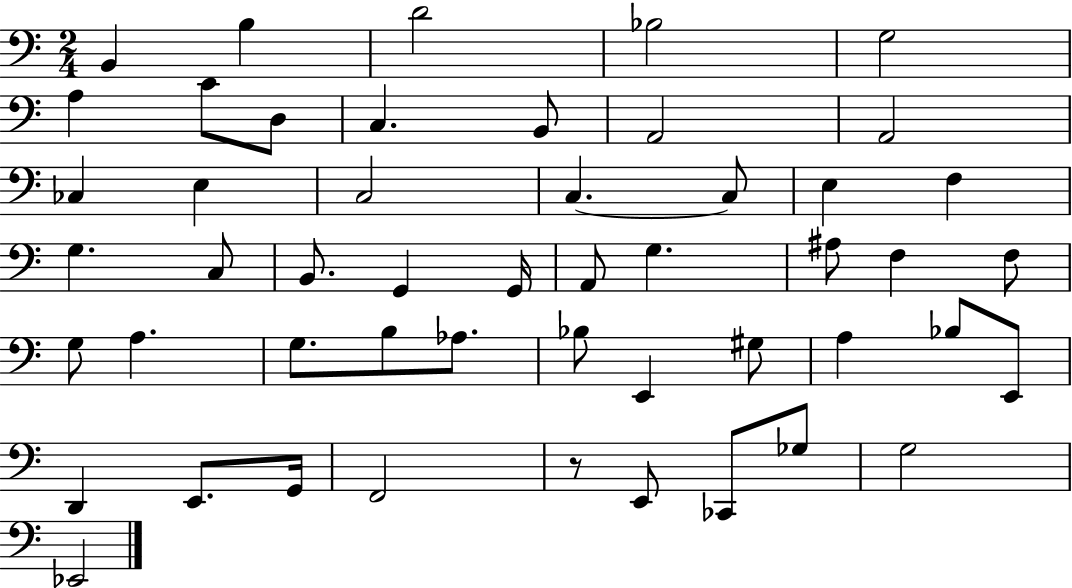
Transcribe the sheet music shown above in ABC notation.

X:1
T:
M:2/4
L:1/8
K:C clef=bass
B,,2 B,2 | D4 | _B,4 | G,4 |
A,2 C D, | C,3 B,, | A,,4 | A,,4 |
_C,2 E,2 | C,4 | C,3- C, | E,2 F,2 |
G,3 C, | B,,3/2 G,,2 G,,/2 | A,, G,3 | ^A, F,2 F, |
G, A,3 | G,3/2 B, _A,3/2 | _B, E,,2 ^G, | A,2 _B, E,, |
D,,2 E,,3/2 G,,/2 | F,,4 | z E,, _C,, _G, | G,4 |
_E,,4 |]